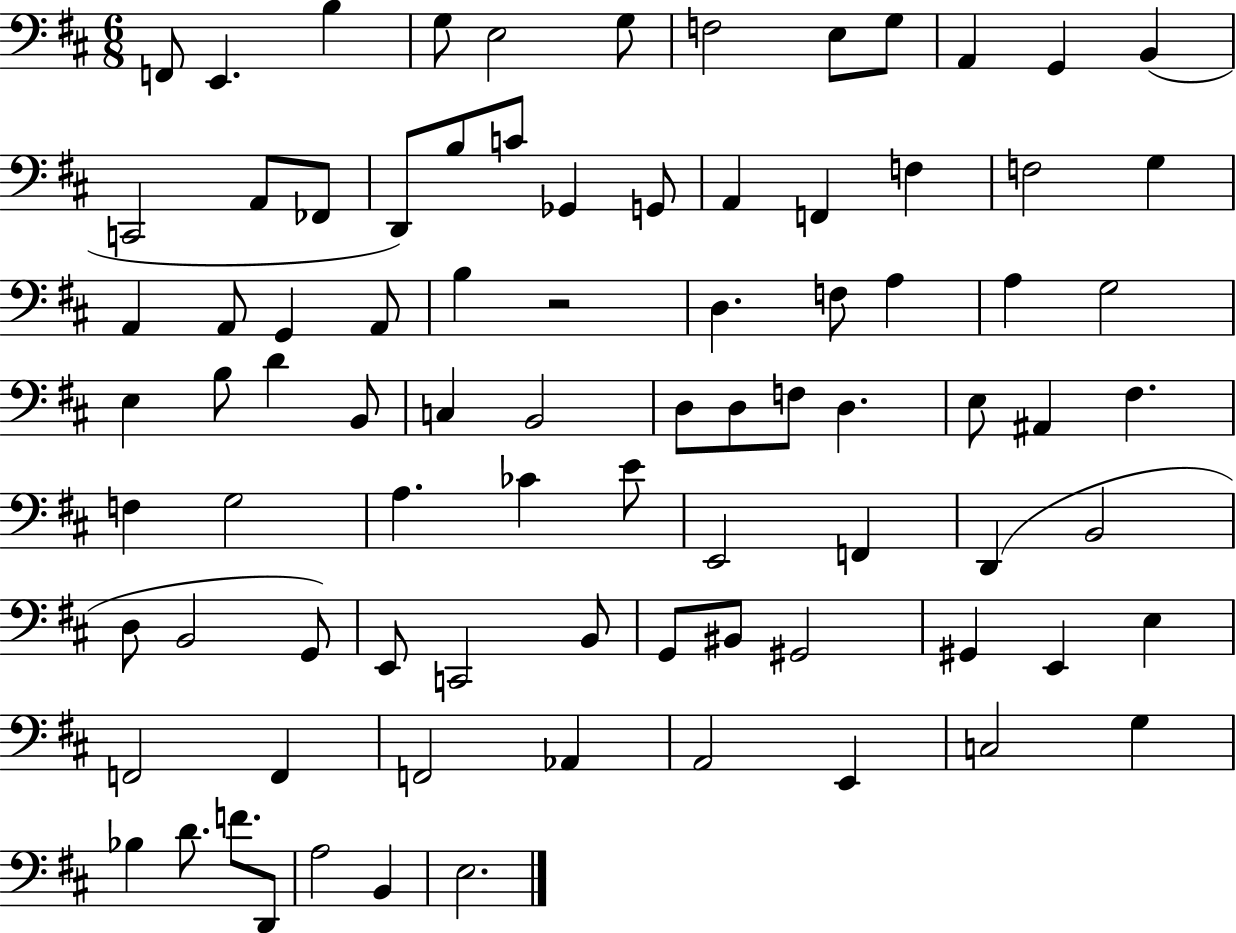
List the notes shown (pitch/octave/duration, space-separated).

F2/e E2/q. B3/q G3/e E3/h G3/e F3/h E3/e G3/e A2/q G2/q B2/q C2/h A2/e Fb2/e D2/e B3/e C4/e Gb2/q G2/e A2/q F2/q F3/q F3/h G3/q A2/q A2/e G2/q A2/e B3/q R/h D3/q. F3/e A3/q A3/q G3/h E3/q B3/e D4/q B2/e C3/q B2/h D3/e D3/e F3/e D3/q. E3/e A#2/q F#3/q. F3/q G3/h A3/q. Cb4/q E4/e E2/h F2/q D2/q B2/h D3/e B2/h G2/e E2/e C2/h B2/e G2/e B#2/e G#2/h G#2/q E2/q E3/q F2/h F2/q F2/h Ab2/q A2/h E2/q C3/h G3/q Bb3/q D4/e. F4/e. D2/e A3/h B2/q E3/h.